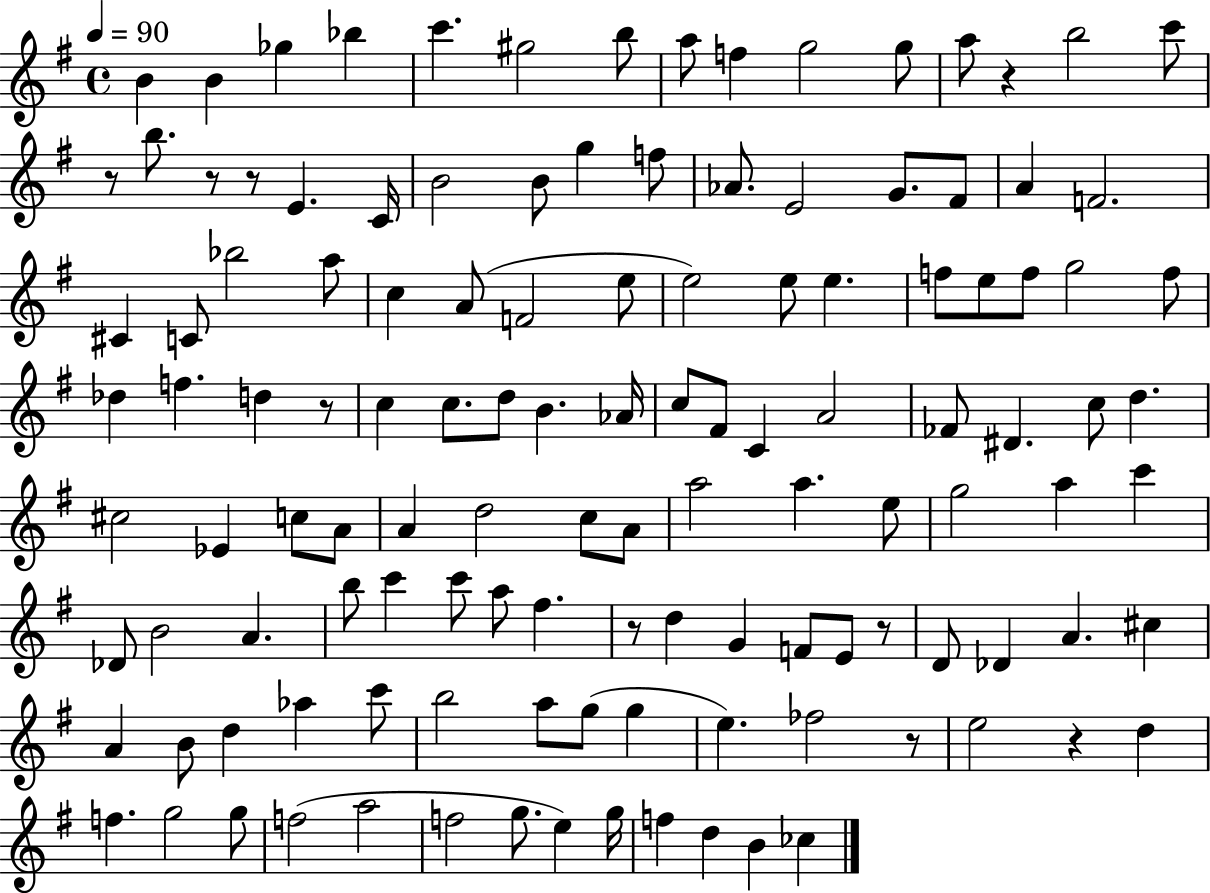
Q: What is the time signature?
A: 4/4